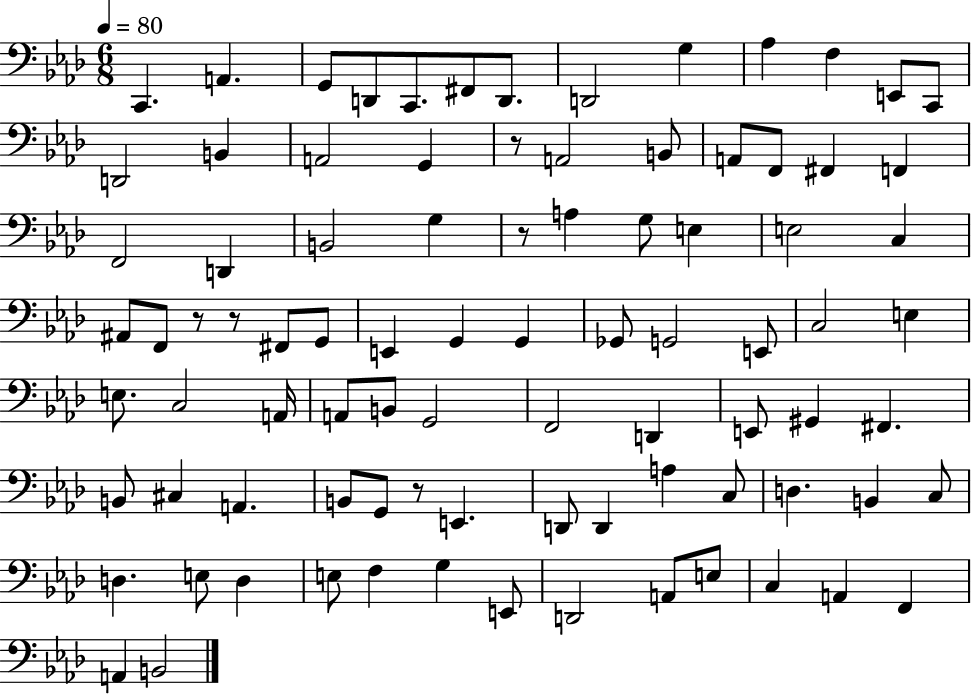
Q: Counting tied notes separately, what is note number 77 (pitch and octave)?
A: A2